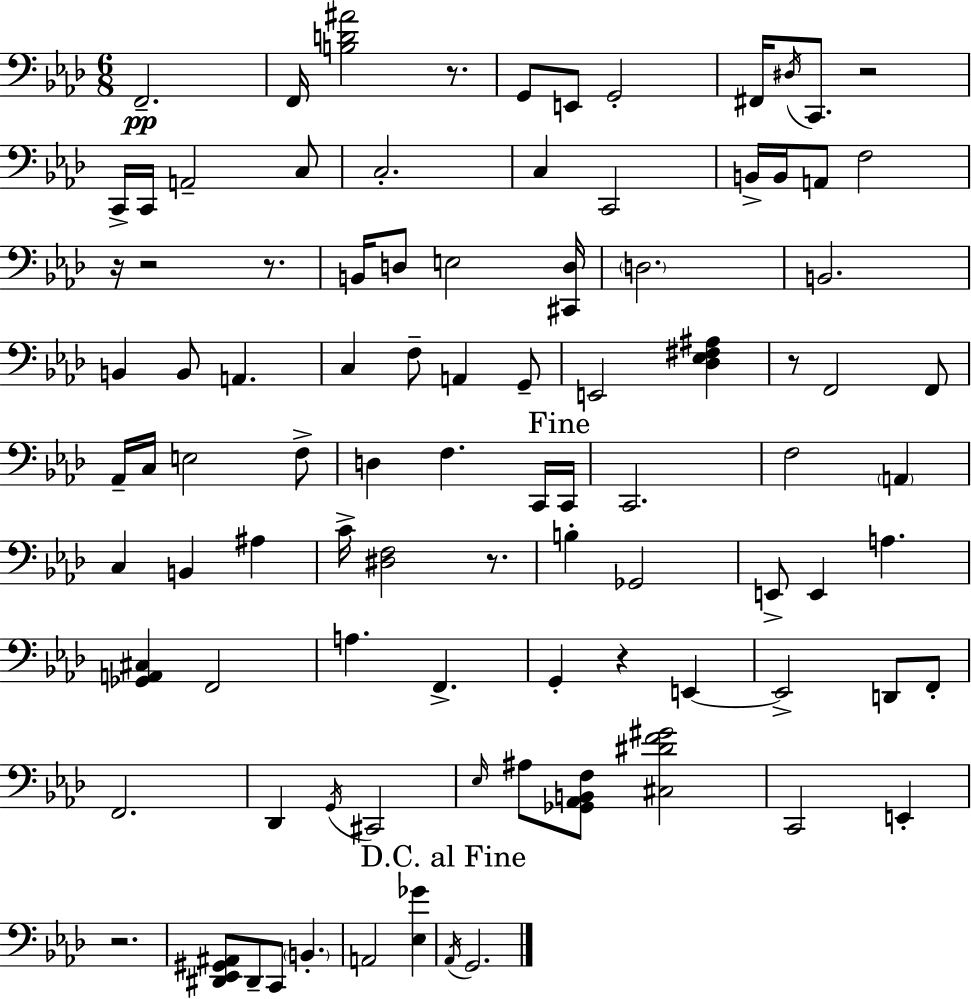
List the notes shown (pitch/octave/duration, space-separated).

F2/h. F2/s [B3,D4,A#4]/h R/e. G2/e E2/e G2/h F#2/s {D#3/s} C2/e. R/h C2/s C2/s A2/h C3/e C3/h. C3/q C2/h B2/s B2/s A2/e F3/h R/s R/h R/e. B2/s D3/e E3/h [C#2,D3]/s D3/h. B2/h. B2/q B2/e A2/q. C3/q F3/e A2/q G2/e E2/h [Db3,Eb3,F#3,A#3]/q R/e F2/h F2/e Ab2/s C3/s E3/h F3/e D3/q F3/q. C2/s C2/s C2/h. F3/h A2/q C3/q B2/q A#3/q C4/s [D#3,F3]/h R/e. B3/q Gb2/h E2/e E2/q A3/q. [Gb2,A2,C#3]/q F2/h A3/q. F2/q. G2/q R/q E2/q E2/h D2/e F2/e F2/h. Db2/q {G2/s} C#2/h {Eb3/s} A#3/e [Gb2,Ab2,B2,F3]/e [C#3,D#4,F4,G#4]/h C2/h E2/q R/h. [D#2,Eb2,G#2,A#2]/e D#2/e C2/e B2/q. A2/h [Eb3,Gb4]/q {Ab2/s} G2/h.